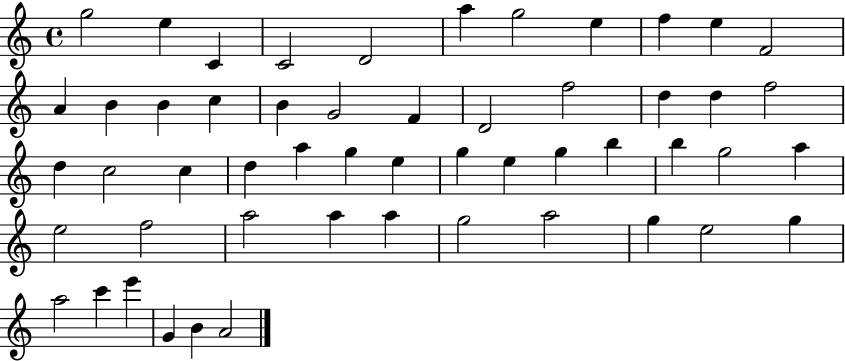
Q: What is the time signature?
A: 4/4